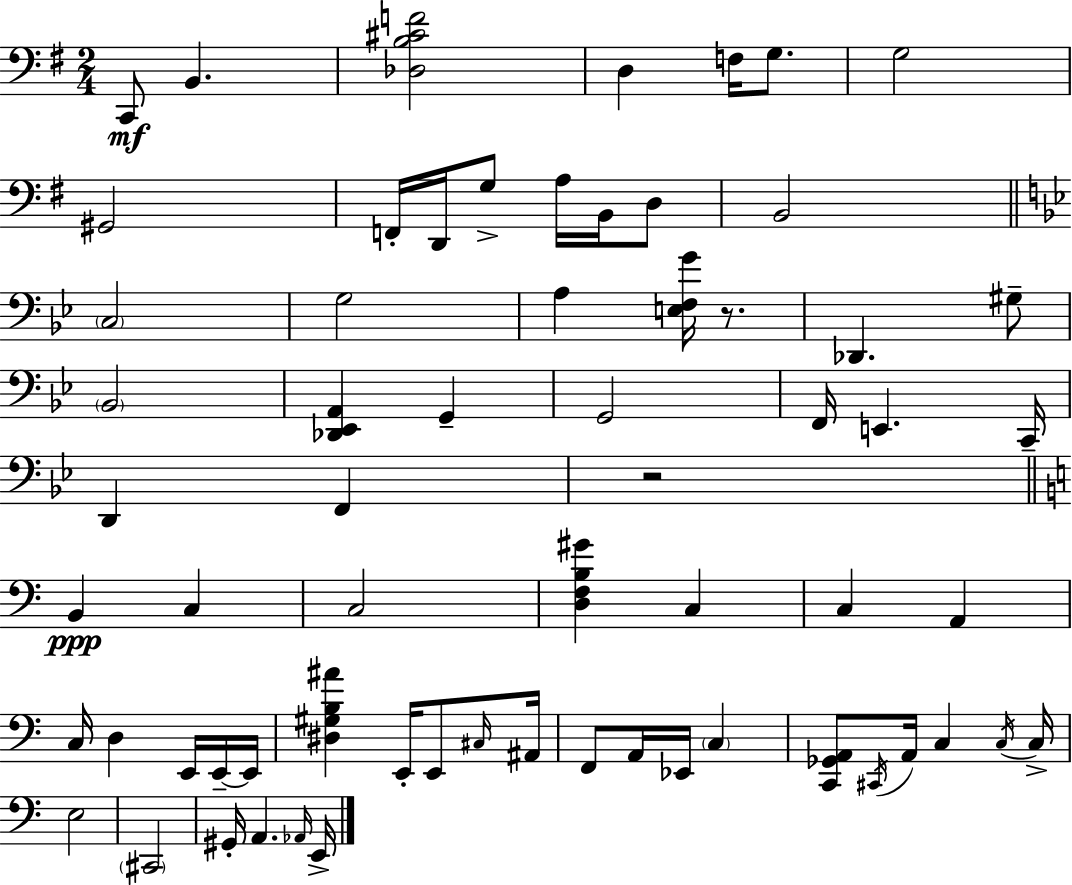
X:1
T:
M:2/4
L:1/8
K:G clef=bass
!mf!C,, B,,3 | [_D,B,^C=F]4 | D,2 =F,/2 G,3/2 | G,4 |
^G,,4 | .=F,,/2 D,,/2 !accent!G, A,/2 B,,/2 D, | B,,4 ||
K:Bb clef=bass
C,4 | G,4 | A,2 [=E,F,G]/2 z3/2 | _D,,3 !tenuto!^G, |
B,,4 | [_D,,E,,A,,]2 !tenuto!G,,2 | G,,4 | F,,/2 =E,,3 !tenuto!C,,/2 |
D,,2 F,,2 | z4 ||
K:Am clef=bass
!ppp!B,,2 C,2 | C,4 | [D,F,B,^G]2 C,2 | C,2 A,,2 |
C,/2 D,2 E,,/2 !tenuto!E,,/2- E,,/2 | [^D,^G,B,^A]2 .E,,/2 E,, {^C,/2} ^A,,/2 | F,, A,,/2 _E,,/2 C,2 | [C,,_G,,A,,] {/^C,,/2} A,,/2 =C,2 {/=C,/2} !accent!=C,/2 |
E,4 | ^C,,4 | .^G,,/2 A,,3 {_A,,/2} !accent!E,,/2 |]